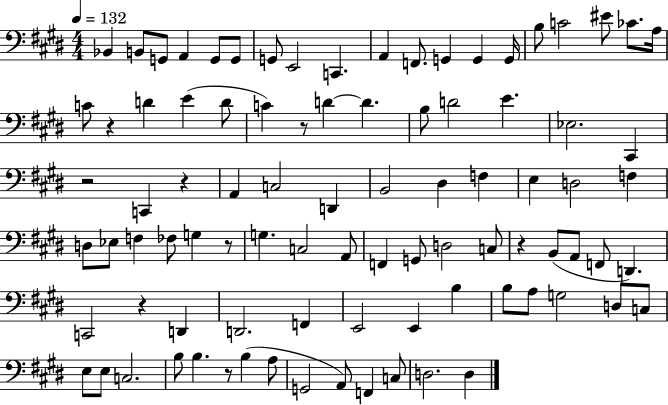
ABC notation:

X:1
T:
M:4/4
L:1/8
Q:1/4=132
K:E clef=bass
_B,,2 =B,, =G,, A,,2 =G,, =G,, | =G,, E,,4 =C,,3 | A,,2 =F,,3/2 =G,,2 =G,,2 =G,,/2 | B, =C4 ^E _C3/2 A,/2 |
=C z2 =D2 (E2 =D | =C2) z =D2- =D3 | B, =D4 E3 | _E,6 C,,2 |
z4 =C,,2 z2 | A,,2 =C,4 =D,,2 | B,,4 D,2 =F,2 | E,2 =D,4 =F,2 |
=D, _E, =F,2 _F, =G,2 z | =G,3 =C,4 A,, | =F,,2 =G,, =D,4 =C, | z2 (B,, A,, =F,, =D,,3) |
=C,,4 z2 =D,,2 | =D,,6 =F,,2 | E,,4 E,,2 B,2 | B, A, =G,4 =D, =C, |
E, E, =C,6 | B, B,3 z (B,2 A, | =G,,4 A,,) =F,,2 =C, | =D,6 =D,2 |]